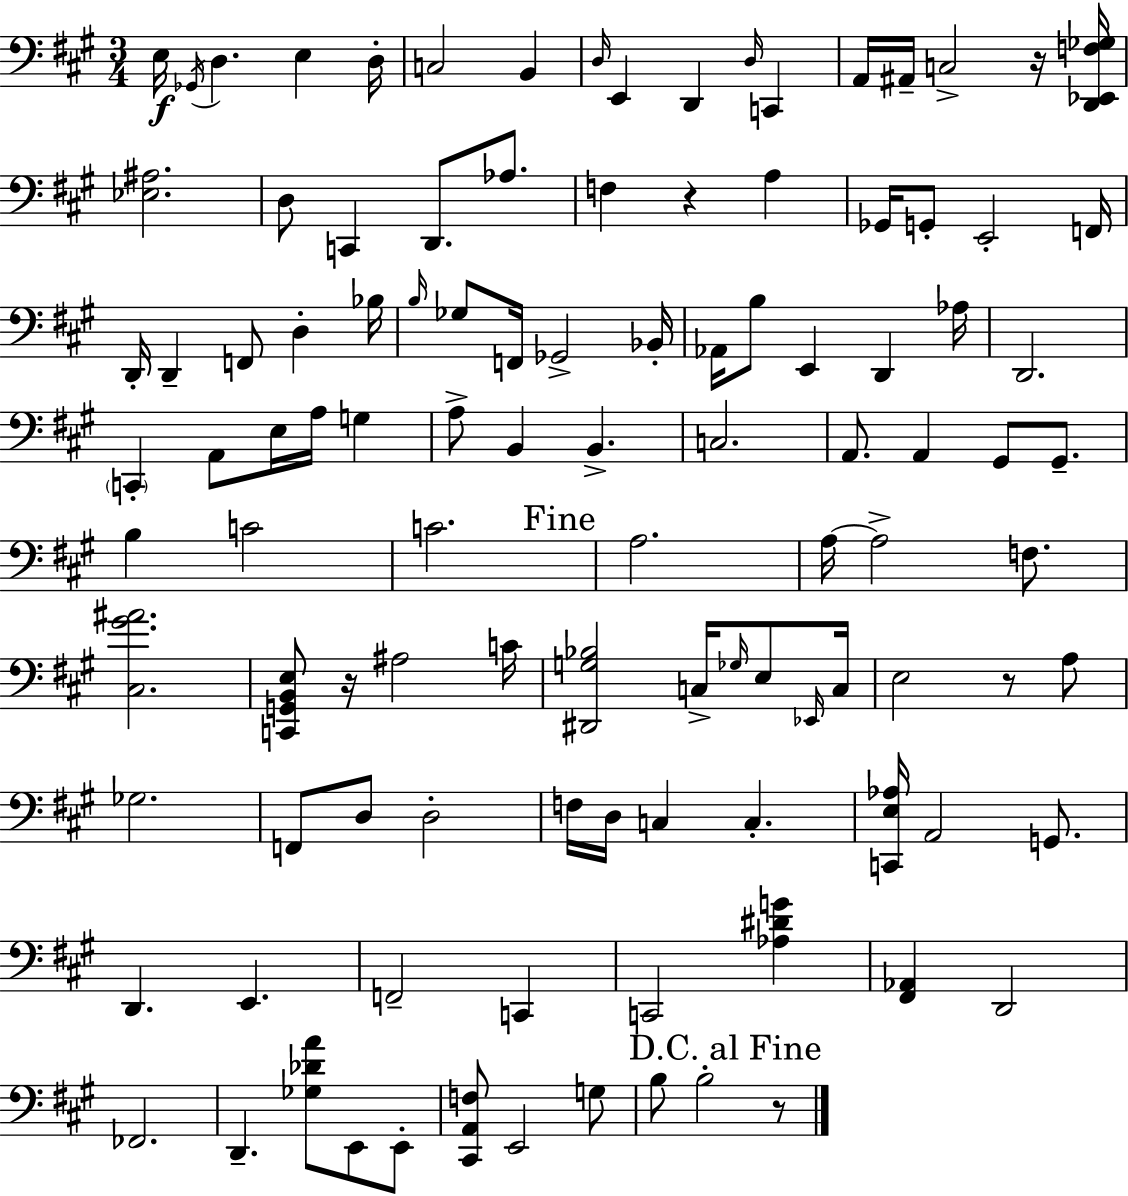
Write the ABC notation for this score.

X:1
T:
M:3/4
L:1/8
K:A clef=bass
!f!E,/2 {/_G,,/2} D,3 E,2 .D,/2 | =C,4 B,,2 | {D,/2} E,,2 D,,2 {D,/2} =C,,2 | A,,/2 !tenuto!^A,,/2 !accent!=C,4 z/2 [D,,_E,,=F,_G,]/2 |
[_E,^A,]6 | D, =C,,2 D,,3/2 _A,3/2 | =F,2 z2 A,2 | _G,,/2 .=G,, .E,,4 =F,,/2 |
.D,,/2 !tenuto!D,,2 =F,, .D,2 _B,/2 | {B,/2} _G, =F,,/2 !accent!_G,,4 ._B,,/2 | _A,,/2 B, E,,2 D,,2 _A,/2 | D,,6 |
.=C,,2 A,, E,/2 A,/2 =G,2 | !accent!A, B,,2 !accent!B,,3 | =C,6 | A,,3/2 A,,2 G,, !tenuto!G,,3/2 |
B,2 =C4 | =C6 "^Fine"| A,6 | A,/2- !accent!A,4 =F,3/2 |
[C,G^A]6 | [=C,,=G,,B,,E,] z/2 ^A,4 =C/2 | [^D,,=G,_B,]4 !accent!=C,/2 {_G,/2} E, {_E,,/2} =C,/2 | E,4 z A, |
_G,6 | =F,, D, .D,4 | =F,/2 D,/2 =C,2 .=C,3 | [=C,,E,_A,]/2 =A,,4 =G,,3/2 |
D,,3 E,,3 | !tenuto!=F,,4 =C,,2 | =C,,4 [_A,^D=G]2 | [F,,_A,,]2 D,,4 |
_F,,6 | !tenuto!D,,3 [_G,_DA] E,, .E,, | [C,,A,,=F,] E,,4 =G, | B, .B,4 z "^D.C. al Fine"|]